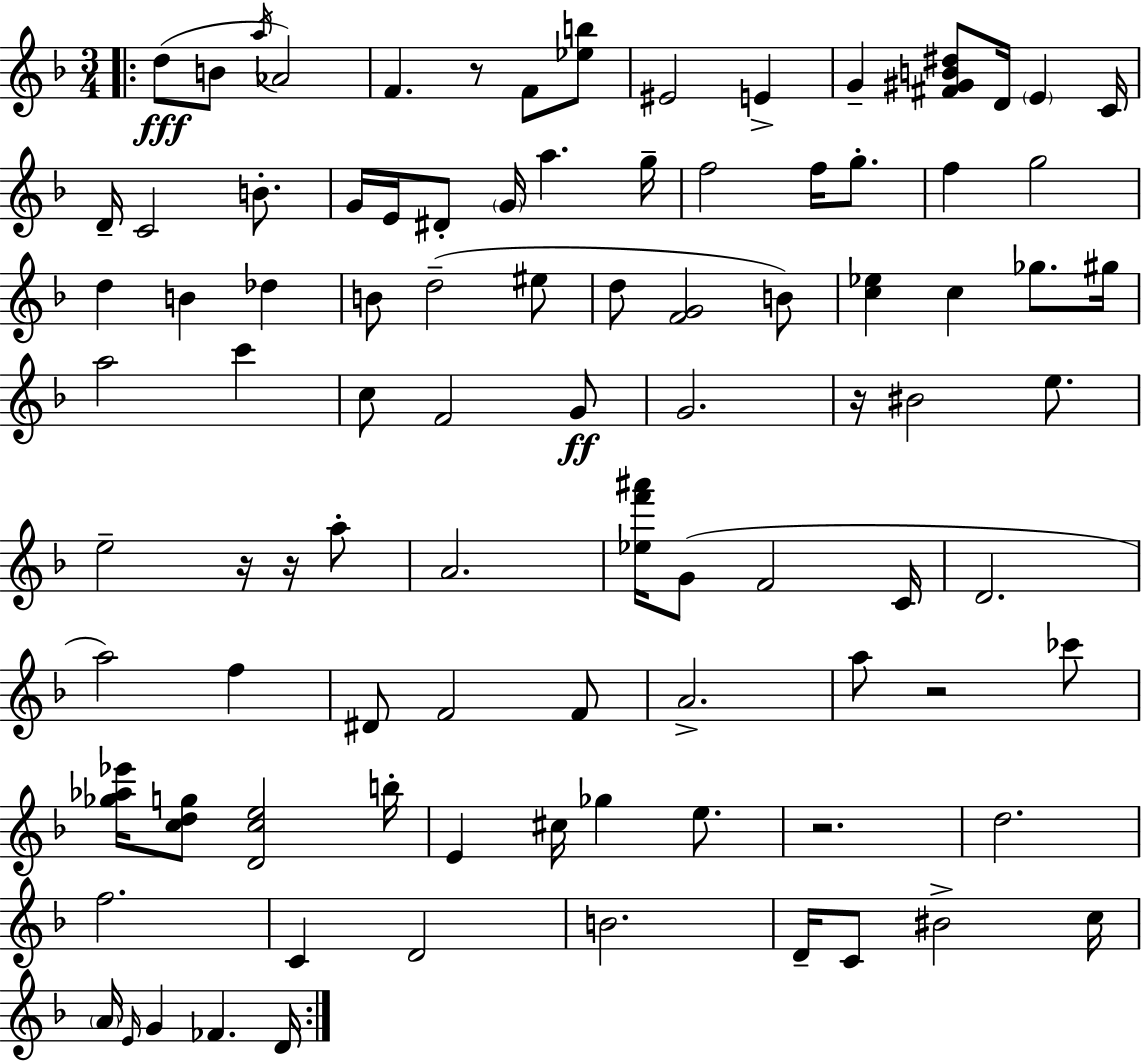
{
  \clef treble
  \numericTimeSignature
  \time 3/4
  \key f \major
  \repeat volta 2 { \bar ".|:" d''8(\fff b'8 \acciaccatura { a''16 } aes'2) | f'4. r8 f'8 <ees'' b''>8 | eis'2 e'4-> | g'4-- <fis' gis' b' dis''>8 d'16 \parenthesize e'4 c'16 | \break d'16-- c'2 b'8.-. | g'16 e'16 dis'8-. \parenthesize g'16 a''4. g''16-- | f''2 f''16 g''8.-. | f''4 g''2 | \break d''4 b'4 des''4 | b'8 d''2--( eis''8 | d''8 <f' g'>2 b'8) | <c'' ees''>4 c''4 ges''8. gis''16 | \break a''2 c'''4 | c''8 f'2 g'8\ff | g'2. | r16 bis'2 e''8. | \break e''2-- r16 r16 a''8-. | a'2. | <ees'' f''' ais'''>16 g'8( f'2 c'16 | d'2. | \break a''2) f''4 | dis'8 f'2 f'8 | a'2.-> | a''8 r2 ces'''8 | \break <ges'' aes'' ees'''>16 <c'' d'' g''>8 <d' c'' e''>2 b''16-. | e'4 cis''16 ges''4 e''8. | r2. | d''2. | \break f''2. | c'4 d'2 | b'2. | d'16-- c'8 bis'2-> c''16 | \break \parenthesize a'16 \grace { e'16 } g'4 fes'4. d'16 | }
}